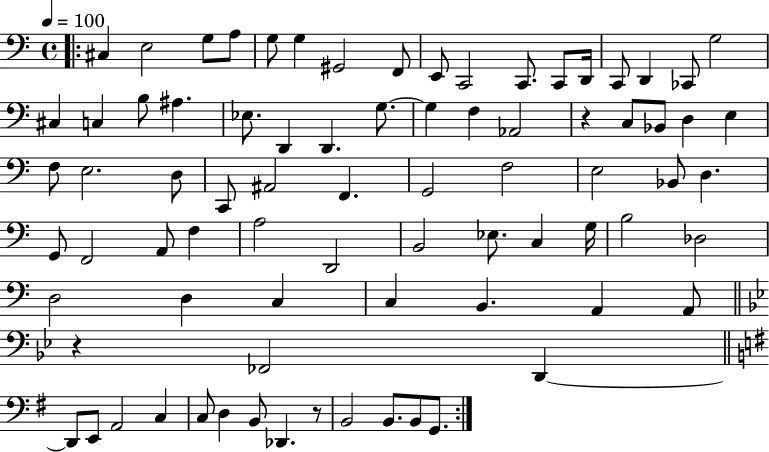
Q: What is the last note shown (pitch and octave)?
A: G2